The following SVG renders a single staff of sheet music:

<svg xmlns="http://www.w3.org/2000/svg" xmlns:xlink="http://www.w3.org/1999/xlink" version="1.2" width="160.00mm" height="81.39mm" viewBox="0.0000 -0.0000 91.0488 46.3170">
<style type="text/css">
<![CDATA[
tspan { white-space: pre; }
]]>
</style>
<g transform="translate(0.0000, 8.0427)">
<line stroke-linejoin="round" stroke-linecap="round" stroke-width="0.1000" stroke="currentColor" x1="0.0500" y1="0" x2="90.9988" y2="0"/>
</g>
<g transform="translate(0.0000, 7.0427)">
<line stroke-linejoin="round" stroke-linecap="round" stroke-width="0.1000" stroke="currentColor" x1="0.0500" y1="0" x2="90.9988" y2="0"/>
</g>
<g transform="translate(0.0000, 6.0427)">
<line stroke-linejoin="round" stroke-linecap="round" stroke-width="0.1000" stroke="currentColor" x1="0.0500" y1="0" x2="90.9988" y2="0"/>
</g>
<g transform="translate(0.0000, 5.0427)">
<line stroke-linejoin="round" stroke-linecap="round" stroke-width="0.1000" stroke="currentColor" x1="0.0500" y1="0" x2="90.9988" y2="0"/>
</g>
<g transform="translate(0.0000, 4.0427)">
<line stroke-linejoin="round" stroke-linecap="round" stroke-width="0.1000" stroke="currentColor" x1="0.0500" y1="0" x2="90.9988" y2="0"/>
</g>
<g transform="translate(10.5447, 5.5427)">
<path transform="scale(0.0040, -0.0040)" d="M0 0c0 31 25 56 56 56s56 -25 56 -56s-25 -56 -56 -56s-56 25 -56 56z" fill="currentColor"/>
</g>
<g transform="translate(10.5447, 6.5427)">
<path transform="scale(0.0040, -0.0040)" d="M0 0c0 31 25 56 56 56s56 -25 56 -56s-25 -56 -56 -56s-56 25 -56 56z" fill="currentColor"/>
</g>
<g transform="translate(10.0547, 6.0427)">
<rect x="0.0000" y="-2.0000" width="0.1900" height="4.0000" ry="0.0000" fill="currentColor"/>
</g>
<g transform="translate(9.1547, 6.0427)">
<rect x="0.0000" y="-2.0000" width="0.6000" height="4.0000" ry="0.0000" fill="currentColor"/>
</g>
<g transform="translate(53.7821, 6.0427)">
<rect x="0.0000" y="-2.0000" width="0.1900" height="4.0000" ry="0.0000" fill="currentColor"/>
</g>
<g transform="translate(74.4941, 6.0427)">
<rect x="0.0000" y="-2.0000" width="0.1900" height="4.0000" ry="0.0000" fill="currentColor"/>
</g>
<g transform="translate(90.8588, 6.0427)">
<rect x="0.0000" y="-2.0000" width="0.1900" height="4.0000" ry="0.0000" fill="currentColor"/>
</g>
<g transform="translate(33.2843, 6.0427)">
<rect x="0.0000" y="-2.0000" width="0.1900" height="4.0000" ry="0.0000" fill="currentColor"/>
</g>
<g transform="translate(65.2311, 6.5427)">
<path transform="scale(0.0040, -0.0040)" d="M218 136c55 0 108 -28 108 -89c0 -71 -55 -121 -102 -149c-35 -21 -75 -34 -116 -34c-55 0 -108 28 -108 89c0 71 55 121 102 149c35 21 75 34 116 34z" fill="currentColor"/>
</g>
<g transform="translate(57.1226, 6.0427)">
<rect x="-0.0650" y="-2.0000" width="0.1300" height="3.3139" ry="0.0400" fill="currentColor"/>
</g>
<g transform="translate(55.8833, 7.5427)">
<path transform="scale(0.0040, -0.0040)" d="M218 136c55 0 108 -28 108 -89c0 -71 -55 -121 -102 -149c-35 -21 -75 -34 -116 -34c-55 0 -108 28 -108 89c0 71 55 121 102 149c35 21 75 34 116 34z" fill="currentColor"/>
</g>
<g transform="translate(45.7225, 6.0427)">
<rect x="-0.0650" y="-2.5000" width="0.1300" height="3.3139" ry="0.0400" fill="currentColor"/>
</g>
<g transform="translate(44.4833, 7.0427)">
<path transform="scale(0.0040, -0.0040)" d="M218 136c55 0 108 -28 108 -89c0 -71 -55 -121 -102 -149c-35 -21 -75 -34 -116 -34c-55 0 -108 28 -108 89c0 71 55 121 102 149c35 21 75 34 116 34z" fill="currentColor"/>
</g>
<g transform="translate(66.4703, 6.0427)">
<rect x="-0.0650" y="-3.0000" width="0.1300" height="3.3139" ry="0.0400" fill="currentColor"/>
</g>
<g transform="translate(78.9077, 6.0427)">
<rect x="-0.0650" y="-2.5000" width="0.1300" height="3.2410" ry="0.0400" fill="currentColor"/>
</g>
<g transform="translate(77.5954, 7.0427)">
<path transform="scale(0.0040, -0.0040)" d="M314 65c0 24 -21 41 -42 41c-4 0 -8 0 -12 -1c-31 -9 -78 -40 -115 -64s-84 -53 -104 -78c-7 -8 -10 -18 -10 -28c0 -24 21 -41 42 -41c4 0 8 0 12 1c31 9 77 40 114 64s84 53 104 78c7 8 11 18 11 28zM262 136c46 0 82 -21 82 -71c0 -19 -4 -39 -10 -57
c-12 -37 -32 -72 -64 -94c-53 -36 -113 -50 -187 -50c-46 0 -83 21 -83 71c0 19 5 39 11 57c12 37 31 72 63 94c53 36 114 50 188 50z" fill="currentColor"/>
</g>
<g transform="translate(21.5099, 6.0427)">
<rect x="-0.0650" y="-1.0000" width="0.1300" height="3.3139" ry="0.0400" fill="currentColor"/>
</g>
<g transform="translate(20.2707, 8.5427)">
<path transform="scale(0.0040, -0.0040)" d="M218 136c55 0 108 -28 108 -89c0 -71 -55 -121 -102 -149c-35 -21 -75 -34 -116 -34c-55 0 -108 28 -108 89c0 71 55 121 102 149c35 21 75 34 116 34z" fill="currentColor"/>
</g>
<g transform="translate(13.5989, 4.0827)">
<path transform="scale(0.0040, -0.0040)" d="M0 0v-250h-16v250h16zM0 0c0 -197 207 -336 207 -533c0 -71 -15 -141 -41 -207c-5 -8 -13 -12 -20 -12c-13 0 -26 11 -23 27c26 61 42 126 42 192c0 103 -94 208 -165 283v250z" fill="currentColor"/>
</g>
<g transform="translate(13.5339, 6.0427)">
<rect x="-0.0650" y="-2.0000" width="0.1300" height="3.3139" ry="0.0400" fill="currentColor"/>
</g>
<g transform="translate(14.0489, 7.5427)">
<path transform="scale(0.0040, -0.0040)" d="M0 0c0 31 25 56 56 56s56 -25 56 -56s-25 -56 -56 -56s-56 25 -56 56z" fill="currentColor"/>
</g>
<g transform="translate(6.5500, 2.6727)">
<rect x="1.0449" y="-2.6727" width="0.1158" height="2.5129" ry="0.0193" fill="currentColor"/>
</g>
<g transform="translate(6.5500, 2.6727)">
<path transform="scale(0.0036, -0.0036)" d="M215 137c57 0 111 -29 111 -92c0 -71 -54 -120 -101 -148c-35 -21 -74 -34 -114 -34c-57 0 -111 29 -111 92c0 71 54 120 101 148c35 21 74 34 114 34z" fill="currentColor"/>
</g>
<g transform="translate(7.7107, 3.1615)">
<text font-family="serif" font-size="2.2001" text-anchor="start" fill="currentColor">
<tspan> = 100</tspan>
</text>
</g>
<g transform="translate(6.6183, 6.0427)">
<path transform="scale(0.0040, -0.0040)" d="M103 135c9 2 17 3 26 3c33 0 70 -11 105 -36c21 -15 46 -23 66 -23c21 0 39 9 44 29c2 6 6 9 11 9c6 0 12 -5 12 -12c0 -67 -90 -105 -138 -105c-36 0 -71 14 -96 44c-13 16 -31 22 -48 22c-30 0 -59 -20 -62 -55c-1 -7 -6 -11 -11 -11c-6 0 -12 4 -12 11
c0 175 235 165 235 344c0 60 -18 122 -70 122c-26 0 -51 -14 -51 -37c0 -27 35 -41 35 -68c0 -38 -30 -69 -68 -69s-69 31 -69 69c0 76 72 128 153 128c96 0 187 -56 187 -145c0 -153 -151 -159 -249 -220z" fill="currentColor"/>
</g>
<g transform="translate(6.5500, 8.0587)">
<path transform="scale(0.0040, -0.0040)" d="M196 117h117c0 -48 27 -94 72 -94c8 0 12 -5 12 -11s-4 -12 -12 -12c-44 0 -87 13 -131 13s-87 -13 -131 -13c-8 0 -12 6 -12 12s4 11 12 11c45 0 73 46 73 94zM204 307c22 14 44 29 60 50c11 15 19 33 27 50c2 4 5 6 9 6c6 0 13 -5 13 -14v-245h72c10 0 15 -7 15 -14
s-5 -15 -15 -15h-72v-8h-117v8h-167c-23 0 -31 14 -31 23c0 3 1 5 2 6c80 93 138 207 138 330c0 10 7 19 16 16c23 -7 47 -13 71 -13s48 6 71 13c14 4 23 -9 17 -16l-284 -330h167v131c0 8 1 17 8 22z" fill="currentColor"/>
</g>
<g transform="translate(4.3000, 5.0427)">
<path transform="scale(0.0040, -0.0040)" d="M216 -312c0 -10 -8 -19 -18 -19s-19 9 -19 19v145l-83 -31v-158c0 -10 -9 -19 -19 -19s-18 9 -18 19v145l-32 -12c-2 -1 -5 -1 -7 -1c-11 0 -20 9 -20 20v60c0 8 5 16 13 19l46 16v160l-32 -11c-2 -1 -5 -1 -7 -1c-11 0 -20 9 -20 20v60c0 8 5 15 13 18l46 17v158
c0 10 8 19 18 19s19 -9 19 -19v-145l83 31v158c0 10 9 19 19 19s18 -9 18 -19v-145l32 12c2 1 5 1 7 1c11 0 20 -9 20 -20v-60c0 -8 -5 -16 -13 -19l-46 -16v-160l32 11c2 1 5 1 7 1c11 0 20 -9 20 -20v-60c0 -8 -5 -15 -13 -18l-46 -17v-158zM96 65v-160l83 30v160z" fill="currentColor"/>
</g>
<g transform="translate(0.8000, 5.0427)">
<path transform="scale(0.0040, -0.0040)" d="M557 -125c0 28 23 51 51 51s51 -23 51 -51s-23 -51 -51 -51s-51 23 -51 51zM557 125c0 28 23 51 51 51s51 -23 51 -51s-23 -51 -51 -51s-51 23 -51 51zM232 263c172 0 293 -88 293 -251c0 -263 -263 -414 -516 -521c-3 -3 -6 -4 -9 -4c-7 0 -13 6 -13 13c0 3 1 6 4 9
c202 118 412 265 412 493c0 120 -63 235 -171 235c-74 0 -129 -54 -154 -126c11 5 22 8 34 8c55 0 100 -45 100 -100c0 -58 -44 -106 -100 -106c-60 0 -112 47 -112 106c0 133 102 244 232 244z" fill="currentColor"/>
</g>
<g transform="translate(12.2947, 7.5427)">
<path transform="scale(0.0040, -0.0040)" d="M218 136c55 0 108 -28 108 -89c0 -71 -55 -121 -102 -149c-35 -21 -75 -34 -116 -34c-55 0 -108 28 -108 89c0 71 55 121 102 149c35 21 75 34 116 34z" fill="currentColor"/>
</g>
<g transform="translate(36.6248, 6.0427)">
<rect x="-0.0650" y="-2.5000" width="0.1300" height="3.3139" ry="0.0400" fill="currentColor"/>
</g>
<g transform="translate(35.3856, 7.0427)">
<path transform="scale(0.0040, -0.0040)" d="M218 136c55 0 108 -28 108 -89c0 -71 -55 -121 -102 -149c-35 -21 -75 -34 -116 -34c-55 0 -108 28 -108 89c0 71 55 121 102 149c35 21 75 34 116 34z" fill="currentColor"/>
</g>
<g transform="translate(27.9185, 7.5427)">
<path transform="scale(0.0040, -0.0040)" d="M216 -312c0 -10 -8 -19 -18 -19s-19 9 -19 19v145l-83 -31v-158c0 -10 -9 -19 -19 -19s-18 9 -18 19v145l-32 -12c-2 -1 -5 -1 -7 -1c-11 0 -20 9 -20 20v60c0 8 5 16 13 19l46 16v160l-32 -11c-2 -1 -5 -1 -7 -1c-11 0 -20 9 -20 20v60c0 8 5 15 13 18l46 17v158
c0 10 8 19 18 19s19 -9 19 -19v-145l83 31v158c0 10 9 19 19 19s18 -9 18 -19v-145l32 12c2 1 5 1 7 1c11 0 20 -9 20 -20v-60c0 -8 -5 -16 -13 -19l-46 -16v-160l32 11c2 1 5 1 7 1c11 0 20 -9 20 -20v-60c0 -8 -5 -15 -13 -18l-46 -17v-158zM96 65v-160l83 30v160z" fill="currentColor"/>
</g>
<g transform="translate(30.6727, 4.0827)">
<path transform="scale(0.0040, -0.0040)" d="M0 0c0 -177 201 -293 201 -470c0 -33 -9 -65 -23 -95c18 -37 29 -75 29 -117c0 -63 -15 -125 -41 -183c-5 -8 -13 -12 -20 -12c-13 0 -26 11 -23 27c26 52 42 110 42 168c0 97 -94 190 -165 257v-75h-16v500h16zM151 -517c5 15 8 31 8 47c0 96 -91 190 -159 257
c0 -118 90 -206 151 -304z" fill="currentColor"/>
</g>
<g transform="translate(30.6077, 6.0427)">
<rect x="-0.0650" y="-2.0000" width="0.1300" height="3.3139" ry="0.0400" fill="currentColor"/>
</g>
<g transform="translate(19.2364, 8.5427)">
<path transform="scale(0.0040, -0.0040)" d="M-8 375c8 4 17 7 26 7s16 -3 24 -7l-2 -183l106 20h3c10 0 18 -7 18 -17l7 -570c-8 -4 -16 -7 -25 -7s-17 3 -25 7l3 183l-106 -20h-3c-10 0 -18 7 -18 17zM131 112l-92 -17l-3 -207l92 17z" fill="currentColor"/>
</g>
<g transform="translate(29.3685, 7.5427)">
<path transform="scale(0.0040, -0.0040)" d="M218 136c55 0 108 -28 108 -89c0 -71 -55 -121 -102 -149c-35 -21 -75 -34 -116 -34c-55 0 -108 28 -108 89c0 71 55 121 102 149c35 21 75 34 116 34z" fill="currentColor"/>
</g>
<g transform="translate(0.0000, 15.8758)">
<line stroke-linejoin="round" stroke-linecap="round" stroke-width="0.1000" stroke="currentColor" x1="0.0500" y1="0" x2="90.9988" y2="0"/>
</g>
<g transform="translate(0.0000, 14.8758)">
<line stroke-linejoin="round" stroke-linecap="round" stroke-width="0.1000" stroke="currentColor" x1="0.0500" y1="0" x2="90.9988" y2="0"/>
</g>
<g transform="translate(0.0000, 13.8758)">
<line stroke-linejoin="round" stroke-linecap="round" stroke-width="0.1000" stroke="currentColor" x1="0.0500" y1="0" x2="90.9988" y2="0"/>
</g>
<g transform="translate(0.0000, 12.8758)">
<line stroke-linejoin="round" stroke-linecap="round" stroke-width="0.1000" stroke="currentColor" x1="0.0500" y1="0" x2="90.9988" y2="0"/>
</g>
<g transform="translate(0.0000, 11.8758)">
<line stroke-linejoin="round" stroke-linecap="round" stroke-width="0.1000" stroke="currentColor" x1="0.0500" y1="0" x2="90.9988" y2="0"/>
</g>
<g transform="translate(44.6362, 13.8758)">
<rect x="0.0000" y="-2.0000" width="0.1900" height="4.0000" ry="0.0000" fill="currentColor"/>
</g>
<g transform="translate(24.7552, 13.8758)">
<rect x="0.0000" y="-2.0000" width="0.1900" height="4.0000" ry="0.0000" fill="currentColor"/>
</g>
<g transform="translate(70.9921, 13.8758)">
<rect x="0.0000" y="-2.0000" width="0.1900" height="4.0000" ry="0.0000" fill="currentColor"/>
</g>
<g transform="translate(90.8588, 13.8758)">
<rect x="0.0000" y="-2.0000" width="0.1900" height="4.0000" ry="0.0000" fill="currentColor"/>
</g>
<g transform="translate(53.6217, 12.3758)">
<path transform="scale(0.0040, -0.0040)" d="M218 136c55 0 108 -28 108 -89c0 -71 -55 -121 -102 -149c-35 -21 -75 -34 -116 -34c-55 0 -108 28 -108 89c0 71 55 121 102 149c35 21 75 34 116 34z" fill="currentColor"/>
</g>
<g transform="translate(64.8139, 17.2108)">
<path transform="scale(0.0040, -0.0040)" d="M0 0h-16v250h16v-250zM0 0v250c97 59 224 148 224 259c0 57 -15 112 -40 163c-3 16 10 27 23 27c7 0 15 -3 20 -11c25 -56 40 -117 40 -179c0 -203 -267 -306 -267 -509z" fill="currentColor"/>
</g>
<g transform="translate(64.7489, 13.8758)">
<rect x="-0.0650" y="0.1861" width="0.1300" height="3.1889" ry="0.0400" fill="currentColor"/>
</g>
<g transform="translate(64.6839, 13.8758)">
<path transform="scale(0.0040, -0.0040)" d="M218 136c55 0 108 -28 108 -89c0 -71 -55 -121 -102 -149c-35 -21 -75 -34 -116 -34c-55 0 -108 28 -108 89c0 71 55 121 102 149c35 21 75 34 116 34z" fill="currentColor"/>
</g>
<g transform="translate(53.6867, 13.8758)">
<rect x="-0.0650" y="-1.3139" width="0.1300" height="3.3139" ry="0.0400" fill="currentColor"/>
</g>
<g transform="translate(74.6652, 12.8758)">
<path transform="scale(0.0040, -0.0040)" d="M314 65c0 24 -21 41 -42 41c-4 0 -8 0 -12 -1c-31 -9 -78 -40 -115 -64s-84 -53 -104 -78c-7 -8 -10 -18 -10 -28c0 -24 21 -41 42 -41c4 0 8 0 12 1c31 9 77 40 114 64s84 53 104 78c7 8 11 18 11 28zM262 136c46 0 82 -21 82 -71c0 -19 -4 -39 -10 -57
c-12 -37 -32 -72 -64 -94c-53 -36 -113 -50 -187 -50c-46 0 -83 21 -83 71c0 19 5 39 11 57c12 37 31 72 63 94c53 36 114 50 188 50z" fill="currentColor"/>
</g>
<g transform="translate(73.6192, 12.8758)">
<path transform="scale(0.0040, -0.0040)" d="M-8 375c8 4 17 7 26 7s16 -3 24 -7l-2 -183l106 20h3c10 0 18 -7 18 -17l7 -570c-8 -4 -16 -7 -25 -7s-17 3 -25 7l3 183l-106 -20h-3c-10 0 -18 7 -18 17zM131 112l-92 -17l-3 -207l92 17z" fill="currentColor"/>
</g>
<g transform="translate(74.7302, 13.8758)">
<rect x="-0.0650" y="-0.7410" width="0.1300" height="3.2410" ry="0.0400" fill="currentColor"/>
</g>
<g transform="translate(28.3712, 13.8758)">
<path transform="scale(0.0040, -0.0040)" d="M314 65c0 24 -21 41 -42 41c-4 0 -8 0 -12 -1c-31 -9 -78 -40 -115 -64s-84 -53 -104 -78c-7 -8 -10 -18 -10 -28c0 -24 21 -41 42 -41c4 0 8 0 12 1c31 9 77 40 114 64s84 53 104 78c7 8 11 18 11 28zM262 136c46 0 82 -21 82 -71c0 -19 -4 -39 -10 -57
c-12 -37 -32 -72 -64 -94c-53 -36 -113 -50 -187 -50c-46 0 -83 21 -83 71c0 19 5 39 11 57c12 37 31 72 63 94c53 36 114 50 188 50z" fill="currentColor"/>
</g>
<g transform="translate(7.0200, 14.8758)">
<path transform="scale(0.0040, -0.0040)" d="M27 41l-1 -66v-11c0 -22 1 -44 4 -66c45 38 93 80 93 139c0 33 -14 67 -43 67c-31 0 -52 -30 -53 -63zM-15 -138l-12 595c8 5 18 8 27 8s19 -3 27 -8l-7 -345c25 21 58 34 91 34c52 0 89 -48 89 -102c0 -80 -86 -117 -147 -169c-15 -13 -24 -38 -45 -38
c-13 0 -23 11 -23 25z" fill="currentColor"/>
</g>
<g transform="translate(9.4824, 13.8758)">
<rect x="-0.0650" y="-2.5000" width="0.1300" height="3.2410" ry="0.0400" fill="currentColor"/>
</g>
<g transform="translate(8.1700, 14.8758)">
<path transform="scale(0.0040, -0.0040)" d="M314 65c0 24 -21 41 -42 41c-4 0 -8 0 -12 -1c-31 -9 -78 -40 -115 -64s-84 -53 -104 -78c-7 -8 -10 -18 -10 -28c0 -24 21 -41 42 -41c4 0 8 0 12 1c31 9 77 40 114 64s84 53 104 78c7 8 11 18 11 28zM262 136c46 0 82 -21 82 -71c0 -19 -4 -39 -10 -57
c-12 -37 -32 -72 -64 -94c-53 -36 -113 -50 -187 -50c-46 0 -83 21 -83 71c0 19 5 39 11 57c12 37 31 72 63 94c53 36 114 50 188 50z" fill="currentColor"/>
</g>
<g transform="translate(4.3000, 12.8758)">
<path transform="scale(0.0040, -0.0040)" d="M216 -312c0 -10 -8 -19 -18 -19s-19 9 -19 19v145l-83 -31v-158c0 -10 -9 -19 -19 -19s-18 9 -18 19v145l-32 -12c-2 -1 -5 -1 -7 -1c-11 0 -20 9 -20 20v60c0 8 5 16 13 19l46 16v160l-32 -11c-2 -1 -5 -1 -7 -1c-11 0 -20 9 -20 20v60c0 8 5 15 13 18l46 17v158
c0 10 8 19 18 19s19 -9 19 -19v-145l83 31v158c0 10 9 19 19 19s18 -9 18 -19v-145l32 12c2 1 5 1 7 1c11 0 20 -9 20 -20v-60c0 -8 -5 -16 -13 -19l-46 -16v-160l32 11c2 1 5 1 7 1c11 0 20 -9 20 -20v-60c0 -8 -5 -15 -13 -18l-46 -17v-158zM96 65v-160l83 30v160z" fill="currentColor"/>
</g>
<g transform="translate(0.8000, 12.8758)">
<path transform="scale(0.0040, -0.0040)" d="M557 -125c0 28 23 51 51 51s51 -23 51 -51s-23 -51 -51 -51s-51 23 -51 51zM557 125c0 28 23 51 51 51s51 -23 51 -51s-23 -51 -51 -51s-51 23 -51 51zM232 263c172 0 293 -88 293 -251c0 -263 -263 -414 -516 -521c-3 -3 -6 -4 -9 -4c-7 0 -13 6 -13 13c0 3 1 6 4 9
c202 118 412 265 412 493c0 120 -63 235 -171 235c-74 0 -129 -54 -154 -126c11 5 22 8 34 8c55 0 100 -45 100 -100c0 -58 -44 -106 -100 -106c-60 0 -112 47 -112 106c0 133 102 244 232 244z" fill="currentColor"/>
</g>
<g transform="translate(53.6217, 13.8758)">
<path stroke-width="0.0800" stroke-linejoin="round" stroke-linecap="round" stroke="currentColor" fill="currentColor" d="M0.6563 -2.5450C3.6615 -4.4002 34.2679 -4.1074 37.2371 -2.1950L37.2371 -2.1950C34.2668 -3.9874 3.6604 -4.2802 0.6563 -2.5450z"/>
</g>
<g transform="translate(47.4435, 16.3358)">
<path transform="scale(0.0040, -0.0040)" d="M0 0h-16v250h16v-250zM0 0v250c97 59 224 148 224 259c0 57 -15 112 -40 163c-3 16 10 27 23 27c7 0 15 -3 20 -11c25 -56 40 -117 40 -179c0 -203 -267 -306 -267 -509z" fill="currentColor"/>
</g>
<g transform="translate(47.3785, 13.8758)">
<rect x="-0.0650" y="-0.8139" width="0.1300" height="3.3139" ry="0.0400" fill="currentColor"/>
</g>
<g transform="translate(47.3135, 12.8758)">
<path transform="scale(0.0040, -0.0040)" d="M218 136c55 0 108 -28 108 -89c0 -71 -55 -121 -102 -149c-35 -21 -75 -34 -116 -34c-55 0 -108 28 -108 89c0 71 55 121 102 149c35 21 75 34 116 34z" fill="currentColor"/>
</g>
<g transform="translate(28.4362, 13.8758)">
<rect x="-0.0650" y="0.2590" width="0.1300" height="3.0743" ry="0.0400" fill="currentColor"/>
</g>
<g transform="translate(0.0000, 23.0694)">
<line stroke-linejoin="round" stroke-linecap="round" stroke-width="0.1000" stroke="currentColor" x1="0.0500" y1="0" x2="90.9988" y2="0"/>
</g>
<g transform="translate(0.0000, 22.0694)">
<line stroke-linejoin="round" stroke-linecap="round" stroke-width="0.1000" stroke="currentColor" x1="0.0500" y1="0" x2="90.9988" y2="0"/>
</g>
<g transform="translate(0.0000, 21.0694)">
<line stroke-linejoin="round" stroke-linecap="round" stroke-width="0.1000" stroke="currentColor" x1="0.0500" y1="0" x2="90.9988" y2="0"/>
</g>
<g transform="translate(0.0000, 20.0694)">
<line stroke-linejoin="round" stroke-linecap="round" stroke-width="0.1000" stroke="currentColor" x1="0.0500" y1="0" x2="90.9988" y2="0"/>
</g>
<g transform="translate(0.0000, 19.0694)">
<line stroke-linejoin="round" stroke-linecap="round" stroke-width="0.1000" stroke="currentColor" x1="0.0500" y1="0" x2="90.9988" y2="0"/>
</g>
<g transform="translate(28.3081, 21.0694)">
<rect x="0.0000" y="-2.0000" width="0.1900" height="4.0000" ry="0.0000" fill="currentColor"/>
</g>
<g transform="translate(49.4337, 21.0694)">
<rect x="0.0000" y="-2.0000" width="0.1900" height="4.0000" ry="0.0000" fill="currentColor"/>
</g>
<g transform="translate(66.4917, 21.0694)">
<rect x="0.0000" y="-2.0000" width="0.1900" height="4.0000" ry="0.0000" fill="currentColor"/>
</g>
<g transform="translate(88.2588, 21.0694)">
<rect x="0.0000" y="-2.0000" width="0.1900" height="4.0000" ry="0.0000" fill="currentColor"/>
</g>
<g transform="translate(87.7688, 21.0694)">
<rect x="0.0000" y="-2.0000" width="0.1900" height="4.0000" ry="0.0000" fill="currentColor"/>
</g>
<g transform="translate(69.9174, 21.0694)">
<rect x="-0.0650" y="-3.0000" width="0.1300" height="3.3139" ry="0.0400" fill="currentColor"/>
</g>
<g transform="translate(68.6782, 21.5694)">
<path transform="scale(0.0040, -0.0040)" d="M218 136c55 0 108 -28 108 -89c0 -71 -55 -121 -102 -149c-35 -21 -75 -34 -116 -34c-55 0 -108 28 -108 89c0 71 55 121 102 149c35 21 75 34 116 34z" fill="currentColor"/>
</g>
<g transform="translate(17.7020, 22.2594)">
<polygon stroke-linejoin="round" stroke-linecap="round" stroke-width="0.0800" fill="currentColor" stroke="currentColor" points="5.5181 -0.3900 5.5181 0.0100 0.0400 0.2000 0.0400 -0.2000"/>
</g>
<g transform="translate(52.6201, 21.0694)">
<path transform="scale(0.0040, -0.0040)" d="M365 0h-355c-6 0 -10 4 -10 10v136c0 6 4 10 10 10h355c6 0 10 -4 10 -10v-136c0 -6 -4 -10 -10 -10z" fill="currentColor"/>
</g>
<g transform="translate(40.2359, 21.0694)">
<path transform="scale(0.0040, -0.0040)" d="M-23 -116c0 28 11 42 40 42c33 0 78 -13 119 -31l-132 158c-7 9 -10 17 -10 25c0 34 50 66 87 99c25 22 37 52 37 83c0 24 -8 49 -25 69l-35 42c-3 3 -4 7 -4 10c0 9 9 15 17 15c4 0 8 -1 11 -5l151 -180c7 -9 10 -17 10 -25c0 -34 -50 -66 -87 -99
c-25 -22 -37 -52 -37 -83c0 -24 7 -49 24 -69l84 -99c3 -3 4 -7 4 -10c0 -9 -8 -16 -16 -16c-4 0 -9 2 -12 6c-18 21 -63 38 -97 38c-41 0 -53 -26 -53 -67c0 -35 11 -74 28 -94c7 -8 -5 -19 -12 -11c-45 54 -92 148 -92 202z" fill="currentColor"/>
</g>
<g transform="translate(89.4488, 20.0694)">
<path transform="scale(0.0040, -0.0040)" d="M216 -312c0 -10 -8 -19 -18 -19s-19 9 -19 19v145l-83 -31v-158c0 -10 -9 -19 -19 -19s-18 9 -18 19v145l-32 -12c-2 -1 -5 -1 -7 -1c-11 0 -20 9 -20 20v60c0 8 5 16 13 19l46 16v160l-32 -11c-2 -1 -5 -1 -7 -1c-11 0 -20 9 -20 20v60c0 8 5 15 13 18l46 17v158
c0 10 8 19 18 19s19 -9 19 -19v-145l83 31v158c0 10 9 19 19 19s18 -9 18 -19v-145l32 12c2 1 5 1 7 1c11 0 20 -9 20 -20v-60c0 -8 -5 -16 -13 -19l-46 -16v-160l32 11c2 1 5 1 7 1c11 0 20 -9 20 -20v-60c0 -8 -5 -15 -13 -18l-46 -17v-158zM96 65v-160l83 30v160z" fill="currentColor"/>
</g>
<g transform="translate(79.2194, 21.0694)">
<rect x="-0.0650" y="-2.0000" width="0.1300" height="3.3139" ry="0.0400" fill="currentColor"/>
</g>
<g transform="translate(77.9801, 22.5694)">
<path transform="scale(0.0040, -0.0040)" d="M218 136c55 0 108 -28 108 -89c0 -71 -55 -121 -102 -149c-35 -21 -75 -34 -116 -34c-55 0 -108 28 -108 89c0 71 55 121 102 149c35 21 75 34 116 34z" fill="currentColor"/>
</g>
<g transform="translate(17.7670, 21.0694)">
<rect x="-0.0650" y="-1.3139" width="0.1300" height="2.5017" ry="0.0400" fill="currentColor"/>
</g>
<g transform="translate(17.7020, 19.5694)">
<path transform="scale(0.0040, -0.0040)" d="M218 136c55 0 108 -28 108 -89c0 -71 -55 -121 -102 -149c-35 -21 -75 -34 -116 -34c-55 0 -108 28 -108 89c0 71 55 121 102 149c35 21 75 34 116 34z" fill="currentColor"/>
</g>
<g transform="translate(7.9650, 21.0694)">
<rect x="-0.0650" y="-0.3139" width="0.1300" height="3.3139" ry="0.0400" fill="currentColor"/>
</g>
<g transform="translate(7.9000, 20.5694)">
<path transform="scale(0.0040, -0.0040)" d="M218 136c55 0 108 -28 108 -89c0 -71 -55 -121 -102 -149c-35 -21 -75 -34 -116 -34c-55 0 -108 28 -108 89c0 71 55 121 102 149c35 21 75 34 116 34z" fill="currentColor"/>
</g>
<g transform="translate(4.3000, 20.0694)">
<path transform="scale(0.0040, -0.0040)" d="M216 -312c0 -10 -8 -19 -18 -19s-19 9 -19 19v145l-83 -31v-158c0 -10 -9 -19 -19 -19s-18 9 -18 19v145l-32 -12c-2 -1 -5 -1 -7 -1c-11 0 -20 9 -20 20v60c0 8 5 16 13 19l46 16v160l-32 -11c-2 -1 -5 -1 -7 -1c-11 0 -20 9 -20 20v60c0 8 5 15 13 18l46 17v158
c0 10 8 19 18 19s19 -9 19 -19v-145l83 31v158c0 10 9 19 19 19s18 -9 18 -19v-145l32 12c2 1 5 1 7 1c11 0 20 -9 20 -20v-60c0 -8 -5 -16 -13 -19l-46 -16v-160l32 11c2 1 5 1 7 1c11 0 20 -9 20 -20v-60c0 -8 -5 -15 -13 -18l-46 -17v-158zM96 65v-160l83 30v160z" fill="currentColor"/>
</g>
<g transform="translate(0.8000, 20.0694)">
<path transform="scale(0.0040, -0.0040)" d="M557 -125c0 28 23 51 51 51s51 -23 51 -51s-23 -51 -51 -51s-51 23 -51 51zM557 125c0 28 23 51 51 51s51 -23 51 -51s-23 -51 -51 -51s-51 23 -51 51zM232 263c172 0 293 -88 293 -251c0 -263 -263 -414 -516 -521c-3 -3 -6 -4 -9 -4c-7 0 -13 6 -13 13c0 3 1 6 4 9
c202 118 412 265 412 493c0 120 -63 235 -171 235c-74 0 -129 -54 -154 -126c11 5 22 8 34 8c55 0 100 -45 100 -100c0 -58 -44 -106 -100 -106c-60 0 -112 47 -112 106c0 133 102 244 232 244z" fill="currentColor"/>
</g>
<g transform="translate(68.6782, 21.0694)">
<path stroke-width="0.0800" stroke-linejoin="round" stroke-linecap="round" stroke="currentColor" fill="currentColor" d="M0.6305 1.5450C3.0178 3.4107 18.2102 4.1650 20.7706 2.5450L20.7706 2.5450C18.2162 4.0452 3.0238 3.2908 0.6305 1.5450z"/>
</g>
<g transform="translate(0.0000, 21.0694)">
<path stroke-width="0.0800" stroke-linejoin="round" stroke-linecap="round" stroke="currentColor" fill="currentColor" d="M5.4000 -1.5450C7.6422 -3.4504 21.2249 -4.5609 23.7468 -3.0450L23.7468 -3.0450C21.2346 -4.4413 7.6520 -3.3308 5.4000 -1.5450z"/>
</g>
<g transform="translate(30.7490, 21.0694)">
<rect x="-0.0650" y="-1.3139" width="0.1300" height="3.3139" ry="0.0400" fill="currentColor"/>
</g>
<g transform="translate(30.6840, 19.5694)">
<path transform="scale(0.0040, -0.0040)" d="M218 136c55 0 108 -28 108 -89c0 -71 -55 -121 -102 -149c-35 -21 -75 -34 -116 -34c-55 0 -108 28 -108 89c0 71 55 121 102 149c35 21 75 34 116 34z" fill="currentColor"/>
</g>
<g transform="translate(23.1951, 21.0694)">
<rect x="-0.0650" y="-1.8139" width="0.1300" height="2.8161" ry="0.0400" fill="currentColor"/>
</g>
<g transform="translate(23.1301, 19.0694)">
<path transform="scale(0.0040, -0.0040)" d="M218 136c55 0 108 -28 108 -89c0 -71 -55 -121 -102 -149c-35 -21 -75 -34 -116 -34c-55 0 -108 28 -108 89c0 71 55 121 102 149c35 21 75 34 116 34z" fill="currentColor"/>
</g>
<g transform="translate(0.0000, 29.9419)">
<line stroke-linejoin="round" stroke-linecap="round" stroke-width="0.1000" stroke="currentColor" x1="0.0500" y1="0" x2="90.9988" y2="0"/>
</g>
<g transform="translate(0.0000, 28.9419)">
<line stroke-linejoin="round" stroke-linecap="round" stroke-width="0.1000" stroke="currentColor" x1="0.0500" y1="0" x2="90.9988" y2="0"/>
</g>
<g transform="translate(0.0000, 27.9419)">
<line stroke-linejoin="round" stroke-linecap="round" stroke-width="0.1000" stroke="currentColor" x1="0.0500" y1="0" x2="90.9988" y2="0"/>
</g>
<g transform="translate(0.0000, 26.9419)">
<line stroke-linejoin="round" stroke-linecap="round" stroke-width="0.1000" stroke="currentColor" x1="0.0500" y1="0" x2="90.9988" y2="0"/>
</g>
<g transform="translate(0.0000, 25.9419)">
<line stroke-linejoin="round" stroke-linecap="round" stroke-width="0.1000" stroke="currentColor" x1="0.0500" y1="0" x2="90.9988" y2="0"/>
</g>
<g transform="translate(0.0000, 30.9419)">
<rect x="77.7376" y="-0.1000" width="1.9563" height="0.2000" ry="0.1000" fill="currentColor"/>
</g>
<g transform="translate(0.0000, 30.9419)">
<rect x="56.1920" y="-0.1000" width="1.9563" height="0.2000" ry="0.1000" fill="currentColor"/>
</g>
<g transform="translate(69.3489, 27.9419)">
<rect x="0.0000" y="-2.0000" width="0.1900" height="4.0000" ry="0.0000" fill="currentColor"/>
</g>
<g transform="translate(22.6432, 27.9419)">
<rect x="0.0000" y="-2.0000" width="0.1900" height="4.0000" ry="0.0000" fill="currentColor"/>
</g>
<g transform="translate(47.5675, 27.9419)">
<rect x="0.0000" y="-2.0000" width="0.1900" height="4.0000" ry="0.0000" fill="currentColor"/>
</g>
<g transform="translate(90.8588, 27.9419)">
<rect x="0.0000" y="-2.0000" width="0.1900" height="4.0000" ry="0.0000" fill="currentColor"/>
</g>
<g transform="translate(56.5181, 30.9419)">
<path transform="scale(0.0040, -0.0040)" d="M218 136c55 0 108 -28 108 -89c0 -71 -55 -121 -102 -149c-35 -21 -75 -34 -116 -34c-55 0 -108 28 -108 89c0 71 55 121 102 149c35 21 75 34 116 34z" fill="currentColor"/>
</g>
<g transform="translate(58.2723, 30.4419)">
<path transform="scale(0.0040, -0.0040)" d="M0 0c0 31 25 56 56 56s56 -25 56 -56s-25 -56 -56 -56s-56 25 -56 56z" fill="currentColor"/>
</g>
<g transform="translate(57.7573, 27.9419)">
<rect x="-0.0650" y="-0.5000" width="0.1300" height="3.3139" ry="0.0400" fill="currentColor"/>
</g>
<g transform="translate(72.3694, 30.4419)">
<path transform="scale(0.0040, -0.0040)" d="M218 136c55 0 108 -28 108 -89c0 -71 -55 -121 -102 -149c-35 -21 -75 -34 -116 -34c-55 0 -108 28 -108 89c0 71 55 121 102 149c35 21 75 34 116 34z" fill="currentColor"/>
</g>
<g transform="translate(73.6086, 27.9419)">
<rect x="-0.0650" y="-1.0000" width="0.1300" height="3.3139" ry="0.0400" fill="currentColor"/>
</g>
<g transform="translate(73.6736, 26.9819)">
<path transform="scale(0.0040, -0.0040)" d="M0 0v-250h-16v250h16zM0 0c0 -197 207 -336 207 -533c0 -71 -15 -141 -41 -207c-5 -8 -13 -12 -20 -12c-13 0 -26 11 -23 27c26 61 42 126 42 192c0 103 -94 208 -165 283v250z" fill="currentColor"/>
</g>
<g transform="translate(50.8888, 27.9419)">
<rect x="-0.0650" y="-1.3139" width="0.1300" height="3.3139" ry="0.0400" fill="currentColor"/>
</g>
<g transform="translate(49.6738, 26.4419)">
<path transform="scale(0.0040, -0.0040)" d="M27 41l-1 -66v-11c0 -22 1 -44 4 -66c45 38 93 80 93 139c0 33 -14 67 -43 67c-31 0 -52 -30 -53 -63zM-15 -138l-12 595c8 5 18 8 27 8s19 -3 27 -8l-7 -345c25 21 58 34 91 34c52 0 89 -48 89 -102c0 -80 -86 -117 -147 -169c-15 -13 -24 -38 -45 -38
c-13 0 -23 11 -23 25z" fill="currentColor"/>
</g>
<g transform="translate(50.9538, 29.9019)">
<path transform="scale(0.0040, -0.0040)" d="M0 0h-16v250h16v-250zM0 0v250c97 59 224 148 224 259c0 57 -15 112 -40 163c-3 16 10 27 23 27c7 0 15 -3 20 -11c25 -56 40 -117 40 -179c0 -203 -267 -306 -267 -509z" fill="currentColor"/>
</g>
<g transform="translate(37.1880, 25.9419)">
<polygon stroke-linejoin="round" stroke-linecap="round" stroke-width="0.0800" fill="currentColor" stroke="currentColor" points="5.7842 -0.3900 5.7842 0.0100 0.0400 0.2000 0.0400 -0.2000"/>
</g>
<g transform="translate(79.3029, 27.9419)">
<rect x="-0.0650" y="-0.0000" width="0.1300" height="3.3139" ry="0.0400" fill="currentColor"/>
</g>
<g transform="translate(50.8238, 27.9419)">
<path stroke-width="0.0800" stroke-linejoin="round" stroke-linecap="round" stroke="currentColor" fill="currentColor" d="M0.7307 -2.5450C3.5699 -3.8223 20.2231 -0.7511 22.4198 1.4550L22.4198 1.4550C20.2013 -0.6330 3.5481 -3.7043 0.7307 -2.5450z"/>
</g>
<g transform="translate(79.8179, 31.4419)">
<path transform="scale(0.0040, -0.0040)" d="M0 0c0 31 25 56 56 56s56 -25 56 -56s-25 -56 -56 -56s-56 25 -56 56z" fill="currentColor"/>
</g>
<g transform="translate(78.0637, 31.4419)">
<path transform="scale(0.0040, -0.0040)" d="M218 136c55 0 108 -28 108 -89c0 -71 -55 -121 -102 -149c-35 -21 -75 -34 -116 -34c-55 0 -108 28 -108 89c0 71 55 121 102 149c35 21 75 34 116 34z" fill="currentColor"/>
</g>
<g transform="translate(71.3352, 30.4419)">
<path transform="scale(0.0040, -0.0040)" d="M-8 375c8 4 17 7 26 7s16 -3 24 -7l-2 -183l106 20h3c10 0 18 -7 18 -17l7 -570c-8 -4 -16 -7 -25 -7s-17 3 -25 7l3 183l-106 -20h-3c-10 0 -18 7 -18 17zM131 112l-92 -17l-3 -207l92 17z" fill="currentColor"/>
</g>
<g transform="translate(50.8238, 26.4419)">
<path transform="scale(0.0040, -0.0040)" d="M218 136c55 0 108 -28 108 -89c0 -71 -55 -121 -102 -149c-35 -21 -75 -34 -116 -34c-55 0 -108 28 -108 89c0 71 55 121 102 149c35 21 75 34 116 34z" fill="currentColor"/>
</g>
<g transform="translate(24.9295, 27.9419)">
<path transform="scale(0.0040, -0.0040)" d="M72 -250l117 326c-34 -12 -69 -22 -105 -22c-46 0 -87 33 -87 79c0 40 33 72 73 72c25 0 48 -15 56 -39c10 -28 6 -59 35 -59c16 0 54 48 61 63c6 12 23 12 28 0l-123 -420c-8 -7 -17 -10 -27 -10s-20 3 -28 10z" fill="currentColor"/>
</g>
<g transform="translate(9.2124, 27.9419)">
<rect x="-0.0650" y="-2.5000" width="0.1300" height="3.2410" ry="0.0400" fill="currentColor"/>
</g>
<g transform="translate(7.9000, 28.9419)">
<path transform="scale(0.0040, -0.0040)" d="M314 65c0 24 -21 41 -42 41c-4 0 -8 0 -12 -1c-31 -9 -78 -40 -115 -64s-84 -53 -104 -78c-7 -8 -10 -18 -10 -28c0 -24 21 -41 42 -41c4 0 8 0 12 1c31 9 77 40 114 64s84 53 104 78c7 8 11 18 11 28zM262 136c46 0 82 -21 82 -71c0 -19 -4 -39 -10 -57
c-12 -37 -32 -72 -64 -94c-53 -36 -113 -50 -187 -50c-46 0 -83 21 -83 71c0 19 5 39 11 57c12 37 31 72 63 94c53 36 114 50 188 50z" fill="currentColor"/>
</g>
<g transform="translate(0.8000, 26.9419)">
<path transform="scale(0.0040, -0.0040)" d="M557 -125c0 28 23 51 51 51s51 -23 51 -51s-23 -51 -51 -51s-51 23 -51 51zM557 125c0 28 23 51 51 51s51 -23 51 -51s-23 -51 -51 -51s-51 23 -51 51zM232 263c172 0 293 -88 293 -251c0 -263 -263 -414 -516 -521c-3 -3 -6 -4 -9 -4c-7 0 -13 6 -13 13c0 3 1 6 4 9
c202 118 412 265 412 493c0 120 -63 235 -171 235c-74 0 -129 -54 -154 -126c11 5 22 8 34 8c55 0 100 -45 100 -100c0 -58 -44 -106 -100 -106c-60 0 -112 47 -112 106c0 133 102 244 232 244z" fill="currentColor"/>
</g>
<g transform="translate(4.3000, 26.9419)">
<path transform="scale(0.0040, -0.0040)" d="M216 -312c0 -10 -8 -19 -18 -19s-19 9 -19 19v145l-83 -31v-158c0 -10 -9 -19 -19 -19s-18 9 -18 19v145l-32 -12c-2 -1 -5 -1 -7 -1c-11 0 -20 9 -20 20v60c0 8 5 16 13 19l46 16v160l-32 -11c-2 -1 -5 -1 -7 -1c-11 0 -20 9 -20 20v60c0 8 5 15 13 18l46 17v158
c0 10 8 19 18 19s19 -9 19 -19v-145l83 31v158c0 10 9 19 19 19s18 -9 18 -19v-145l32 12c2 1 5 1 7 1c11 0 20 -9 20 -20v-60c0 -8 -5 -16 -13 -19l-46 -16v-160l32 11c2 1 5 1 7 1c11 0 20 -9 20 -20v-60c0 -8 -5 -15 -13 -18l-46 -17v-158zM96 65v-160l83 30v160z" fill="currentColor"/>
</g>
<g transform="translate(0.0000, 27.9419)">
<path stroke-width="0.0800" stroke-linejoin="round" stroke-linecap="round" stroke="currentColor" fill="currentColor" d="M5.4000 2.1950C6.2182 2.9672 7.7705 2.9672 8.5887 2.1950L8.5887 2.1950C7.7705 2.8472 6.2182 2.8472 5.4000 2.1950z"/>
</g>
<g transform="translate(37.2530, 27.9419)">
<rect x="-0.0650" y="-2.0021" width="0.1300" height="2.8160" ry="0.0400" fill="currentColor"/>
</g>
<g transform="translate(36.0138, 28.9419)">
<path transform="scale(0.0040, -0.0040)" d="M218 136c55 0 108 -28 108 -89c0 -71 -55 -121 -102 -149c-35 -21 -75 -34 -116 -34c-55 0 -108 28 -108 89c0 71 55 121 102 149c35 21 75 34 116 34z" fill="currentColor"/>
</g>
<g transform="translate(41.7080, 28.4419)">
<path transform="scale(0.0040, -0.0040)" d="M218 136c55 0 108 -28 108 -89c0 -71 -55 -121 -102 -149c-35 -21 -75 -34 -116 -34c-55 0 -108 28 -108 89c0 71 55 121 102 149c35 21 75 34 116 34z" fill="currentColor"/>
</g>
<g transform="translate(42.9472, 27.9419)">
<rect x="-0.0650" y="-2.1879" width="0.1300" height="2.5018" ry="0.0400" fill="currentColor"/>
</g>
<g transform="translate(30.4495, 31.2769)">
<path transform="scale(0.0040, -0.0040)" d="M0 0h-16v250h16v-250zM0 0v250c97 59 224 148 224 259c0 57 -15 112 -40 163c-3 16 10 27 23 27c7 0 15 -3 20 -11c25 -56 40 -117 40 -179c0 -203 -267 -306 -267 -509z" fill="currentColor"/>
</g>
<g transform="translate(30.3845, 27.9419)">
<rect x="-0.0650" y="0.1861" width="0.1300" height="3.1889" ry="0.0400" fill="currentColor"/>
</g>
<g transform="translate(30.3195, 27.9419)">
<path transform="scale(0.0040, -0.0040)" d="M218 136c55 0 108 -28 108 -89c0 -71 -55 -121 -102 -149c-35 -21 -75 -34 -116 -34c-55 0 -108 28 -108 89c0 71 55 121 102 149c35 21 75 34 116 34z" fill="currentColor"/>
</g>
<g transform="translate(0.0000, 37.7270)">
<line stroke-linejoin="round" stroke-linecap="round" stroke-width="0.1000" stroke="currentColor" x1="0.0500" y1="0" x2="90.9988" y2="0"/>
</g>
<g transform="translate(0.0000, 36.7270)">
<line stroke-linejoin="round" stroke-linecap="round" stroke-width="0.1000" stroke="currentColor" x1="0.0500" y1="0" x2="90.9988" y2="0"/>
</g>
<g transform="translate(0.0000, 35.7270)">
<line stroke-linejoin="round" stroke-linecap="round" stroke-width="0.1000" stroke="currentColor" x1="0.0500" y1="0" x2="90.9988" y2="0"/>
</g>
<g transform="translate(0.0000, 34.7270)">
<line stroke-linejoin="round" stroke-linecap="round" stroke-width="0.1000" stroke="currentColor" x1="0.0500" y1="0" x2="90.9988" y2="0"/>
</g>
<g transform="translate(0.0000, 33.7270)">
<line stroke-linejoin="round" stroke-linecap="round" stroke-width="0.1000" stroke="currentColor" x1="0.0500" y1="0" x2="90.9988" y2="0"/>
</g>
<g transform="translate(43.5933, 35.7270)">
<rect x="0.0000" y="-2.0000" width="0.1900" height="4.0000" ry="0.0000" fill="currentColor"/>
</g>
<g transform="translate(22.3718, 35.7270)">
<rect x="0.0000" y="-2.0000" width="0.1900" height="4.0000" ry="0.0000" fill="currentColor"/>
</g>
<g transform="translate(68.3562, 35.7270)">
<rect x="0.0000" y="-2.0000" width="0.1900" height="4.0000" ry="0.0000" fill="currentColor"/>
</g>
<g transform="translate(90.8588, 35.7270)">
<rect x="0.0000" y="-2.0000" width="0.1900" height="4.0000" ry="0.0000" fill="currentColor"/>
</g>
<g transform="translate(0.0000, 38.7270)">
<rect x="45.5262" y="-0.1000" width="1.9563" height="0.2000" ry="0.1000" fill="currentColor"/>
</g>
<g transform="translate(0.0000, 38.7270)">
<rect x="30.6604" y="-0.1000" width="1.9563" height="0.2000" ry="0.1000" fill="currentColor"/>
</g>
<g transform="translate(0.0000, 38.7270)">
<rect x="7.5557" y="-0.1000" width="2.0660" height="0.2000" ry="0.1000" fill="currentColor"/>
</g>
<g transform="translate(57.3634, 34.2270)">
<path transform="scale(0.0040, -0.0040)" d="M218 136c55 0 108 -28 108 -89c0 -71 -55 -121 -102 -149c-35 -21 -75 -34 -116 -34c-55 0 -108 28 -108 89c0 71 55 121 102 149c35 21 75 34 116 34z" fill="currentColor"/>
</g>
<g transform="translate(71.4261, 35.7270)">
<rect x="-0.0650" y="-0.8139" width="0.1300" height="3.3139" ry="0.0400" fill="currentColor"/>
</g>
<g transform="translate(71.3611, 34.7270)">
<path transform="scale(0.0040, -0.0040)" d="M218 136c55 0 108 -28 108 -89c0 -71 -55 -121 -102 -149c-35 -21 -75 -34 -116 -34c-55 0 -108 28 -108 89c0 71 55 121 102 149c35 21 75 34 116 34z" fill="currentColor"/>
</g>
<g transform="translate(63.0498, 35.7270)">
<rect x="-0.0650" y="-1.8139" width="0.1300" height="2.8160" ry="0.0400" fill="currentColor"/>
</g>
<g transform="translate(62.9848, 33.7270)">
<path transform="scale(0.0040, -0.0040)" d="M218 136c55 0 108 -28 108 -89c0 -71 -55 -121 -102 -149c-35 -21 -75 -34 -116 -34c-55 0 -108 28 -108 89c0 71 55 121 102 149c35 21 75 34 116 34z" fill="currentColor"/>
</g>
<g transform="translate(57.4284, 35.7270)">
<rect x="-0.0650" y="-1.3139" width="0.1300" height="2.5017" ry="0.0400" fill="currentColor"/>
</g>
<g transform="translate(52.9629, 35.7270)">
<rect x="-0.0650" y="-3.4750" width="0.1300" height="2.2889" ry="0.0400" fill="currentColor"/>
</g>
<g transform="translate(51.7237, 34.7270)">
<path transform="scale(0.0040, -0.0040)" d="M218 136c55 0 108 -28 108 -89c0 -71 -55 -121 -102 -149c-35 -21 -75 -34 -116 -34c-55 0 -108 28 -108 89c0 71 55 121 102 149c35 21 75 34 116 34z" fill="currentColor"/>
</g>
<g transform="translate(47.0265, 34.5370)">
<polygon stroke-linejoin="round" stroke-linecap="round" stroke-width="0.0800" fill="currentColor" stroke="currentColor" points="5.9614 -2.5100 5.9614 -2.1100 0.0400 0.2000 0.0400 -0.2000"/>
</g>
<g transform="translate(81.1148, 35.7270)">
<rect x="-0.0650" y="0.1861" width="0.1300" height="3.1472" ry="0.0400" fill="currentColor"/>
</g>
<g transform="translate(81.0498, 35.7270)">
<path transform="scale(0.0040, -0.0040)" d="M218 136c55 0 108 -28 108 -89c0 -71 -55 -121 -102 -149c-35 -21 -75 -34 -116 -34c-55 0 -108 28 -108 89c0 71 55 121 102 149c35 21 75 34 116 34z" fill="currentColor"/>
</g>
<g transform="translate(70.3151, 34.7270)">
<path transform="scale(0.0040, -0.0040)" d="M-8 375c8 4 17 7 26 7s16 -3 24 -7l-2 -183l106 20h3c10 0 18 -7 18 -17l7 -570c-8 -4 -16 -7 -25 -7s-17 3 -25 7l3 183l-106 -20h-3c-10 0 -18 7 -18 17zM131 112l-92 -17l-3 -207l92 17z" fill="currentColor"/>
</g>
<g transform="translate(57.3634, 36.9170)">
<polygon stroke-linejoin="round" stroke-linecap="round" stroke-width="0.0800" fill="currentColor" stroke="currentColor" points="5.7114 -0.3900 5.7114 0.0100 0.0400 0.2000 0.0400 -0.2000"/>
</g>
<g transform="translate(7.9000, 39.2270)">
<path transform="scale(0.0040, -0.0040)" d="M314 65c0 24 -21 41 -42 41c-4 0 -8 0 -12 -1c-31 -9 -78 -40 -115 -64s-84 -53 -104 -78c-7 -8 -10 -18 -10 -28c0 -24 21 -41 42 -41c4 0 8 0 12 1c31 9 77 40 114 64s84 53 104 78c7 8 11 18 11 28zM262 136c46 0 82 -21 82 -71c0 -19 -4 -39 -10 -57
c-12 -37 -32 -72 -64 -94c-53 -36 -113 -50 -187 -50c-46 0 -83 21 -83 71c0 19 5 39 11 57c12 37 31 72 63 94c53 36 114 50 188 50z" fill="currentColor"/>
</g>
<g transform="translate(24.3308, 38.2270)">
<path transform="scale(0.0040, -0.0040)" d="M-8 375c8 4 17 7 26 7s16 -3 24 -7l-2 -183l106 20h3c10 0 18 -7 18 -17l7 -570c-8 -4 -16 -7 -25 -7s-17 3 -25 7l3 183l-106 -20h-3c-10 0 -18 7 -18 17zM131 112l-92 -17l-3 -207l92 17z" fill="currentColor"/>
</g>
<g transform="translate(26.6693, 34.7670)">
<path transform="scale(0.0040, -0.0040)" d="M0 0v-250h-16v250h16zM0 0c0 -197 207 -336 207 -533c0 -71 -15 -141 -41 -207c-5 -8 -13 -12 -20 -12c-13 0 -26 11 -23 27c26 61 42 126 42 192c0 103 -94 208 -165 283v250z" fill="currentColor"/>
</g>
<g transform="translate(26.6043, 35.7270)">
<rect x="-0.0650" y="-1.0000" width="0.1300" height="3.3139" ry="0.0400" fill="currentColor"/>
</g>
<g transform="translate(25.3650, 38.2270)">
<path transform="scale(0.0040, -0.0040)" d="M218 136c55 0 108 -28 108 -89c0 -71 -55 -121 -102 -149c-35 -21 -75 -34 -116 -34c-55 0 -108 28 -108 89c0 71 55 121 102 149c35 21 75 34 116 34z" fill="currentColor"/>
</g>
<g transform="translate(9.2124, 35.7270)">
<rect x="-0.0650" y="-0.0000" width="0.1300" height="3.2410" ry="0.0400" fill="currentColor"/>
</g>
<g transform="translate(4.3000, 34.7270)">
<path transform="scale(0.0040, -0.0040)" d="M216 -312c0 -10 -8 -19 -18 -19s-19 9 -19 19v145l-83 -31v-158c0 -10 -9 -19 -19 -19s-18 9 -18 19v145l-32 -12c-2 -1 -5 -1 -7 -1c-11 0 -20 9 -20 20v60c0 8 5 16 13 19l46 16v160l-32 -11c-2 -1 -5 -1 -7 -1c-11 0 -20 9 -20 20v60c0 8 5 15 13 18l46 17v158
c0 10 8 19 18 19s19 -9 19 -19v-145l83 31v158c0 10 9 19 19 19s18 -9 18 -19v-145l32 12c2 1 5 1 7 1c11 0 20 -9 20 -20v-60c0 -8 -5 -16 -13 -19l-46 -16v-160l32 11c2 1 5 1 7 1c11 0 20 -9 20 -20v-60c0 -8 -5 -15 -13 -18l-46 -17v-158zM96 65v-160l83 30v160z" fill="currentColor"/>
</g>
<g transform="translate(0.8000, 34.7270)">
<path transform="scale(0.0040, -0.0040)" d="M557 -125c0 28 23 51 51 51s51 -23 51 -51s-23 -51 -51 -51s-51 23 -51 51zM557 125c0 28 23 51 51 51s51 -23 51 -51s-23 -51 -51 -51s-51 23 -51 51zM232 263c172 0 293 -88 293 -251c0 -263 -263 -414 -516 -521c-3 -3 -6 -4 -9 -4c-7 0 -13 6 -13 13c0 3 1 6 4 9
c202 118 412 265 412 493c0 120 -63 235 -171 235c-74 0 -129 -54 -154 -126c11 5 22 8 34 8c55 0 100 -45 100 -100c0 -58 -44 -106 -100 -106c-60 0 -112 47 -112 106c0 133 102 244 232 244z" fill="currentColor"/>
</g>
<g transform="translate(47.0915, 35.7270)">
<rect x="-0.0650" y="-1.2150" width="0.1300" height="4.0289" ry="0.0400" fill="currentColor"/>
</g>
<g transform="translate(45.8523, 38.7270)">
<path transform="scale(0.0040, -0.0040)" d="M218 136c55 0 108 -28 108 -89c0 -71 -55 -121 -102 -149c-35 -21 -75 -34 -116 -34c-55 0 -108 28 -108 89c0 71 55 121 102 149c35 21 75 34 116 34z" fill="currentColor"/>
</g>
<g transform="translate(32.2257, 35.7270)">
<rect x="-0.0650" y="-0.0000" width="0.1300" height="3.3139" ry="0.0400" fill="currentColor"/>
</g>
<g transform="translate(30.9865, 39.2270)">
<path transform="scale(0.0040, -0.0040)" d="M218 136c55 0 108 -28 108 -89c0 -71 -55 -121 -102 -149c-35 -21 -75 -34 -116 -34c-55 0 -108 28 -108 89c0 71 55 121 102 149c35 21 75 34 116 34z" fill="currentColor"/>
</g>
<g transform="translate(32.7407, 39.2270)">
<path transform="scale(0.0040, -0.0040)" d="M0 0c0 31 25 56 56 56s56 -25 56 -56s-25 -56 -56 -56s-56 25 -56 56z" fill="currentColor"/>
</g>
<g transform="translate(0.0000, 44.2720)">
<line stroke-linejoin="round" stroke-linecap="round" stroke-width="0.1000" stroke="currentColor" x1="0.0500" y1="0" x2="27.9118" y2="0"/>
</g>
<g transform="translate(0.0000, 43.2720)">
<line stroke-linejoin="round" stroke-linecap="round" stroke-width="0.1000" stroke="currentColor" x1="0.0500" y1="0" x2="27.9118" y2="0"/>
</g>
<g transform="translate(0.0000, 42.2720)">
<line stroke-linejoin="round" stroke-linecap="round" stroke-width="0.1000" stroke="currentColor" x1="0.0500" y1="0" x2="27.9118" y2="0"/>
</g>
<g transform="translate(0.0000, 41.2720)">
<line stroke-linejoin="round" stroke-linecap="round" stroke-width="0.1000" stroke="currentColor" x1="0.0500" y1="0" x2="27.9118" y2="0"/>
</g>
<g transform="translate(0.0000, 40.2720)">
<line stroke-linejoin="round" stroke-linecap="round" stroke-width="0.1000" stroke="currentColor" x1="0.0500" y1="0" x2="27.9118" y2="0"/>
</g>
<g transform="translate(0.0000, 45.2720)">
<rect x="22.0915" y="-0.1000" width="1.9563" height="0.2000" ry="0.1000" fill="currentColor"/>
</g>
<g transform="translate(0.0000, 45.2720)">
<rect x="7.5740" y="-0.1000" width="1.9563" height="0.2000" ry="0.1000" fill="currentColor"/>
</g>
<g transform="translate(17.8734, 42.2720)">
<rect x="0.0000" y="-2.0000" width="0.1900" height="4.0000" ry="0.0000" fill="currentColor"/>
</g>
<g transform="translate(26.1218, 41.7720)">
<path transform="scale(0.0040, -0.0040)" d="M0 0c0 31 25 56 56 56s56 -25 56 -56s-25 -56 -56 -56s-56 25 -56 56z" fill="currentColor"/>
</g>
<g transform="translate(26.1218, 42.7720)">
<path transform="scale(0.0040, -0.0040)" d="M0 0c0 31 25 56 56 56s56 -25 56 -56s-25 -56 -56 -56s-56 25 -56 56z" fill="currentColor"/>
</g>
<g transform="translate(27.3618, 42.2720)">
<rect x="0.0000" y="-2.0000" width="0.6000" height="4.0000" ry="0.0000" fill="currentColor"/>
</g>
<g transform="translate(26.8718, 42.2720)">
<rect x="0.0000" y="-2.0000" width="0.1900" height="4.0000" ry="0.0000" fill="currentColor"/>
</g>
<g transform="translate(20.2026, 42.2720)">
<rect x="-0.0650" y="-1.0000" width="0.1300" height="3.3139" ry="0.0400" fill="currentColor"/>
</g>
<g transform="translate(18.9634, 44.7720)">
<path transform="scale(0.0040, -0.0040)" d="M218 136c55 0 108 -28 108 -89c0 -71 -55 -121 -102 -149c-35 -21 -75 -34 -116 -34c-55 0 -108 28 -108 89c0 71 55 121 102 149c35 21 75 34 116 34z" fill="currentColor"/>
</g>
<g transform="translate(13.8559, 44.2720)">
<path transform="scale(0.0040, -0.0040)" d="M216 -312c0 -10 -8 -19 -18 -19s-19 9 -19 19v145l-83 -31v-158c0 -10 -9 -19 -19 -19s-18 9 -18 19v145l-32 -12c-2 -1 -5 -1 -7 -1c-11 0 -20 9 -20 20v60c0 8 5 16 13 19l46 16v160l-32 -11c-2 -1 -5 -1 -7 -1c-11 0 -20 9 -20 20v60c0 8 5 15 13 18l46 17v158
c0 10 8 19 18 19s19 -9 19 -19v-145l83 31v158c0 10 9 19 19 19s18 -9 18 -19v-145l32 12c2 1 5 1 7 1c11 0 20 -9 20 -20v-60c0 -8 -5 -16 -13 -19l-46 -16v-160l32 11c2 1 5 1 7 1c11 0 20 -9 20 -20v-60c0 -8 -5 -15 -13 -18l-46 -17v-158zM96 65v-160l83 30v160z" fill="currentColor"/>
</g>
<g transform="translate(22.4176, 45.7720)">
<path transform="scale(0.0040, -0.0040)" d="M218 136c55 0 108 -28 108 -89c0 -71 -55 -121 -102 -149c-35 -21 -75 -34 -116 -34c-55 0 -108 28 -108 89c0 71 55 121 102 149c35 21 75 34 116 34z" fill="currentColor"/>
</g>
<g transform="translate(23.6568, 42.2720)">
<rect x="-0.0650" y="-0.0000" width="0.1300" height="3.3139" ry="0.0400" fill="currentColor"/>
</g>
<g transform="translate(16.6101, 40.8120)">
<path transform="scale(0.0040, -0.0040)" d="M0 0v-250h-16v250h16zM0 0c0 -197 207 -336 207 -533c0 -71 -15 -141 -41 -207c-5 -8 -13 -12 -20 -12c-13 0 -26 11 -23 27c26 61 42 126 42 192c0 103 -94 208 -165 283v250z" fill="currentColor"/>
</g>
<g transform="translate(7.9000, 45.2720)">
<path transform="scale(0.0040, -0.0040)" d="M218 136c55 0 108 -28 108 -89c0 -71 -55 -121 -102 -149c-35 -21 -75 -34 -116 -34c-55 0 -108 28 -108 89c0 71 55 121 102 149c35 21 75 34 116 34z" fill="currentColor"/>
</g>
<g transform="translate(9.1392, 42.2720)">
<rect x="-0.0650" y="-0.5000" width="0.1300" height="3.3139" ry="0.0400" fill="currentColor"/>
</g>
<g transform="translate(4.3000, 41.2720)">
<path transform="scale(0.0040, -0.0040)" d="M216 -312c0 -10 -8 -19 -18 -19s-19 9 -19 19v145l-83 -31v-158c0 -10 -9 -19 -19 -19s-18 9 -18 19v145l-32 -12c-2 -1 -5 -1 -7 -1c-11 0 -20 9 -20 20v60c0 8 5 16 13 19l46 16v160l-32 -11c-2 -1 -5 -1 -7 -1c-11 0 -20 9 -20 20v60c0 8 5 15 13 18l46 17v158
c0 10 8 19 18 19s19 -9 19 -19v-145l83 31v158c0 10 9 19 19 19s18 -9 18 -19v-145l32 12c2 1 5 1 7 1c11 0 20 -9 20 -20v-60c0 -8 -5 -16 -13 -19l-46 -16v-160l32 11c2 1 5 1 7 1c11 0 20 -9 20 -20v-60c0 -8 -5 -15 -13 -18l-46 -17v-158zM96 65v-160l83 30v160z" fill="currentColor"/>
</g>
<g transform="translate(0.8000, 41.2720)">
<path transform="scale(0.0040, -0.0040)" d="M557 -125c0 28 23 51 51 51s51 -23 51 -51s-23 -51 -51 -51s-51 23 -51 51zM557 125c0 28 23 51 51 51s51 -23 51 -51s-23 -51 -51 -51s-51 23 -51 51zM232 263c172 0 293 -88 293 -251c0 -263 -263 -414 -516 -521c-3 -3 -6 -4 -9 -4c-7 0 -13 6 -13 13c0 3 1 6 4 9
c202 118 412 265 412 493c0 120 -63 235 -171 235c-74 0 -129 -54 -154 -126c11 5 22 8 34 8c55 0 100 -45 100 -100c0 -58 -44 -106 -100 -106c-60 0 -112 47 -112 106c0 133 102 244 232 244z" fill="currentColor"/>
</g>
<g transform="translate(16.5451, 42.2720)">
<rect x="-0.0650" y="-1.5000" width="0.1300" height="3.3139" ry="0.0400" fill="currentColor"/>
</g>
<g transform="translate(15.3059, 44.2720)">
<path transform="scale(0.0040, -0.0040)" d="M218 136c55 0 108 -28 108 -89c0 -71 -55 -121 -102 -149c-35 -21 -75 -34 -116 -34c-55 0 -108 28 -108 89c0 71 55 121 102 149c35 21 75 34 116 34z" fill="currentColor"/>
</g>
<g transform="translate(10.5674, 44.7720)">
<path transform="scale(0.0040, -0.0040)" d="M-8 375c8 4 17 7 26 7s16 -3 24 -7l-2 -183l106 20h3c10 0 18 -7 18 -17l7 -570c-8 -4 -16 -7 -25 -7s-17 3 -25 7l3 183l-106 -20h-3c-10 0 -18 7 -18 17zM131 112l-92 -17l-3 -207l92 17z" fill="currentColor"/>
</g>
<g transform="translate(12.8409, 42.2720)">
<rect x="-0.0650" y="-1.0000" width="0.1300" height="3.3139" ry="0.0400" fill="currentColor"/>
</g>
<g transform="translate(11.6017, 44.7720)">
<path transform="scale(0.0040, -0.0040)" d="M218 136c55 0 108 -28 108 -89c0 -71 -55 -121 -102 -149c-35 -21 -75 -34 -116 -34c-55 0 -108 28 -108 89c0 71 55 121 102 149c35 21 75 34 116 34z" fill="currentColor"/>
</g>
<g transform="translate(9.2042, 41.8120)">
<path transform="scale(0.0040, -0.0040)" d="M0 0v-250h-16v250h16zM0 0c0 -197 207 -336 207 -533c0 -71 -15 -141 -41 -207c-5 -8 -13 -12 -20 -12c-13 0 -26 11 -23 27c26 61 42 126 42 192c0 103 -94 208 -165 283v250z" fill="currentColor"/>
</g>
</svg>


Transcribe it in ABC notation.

X:1
T:
M:2/4
L:1/8
Q:1/4=100
K:G clef=bass
|: A,,3/2 =F,,2 ^A,,/2 | B,,2 B,,2 | A,,2 C,2 | B,,4 |
_B,,4 | D,4 | F, (G,2 D, | =F,4 |
E,2 G, A,) | G,2 z2 | z4 | (C,2 A,,2 ||
K:G clef=bass
B,,4) | z D, B,, C, | (_G, E,,3 | =F,,) D,,3 |
D,,4 | =F,, D,,3 | E,, F, G, A, | =F,2 D,2 |
E,, =F,,2 ^G,, | F,,2 D,,2 :|